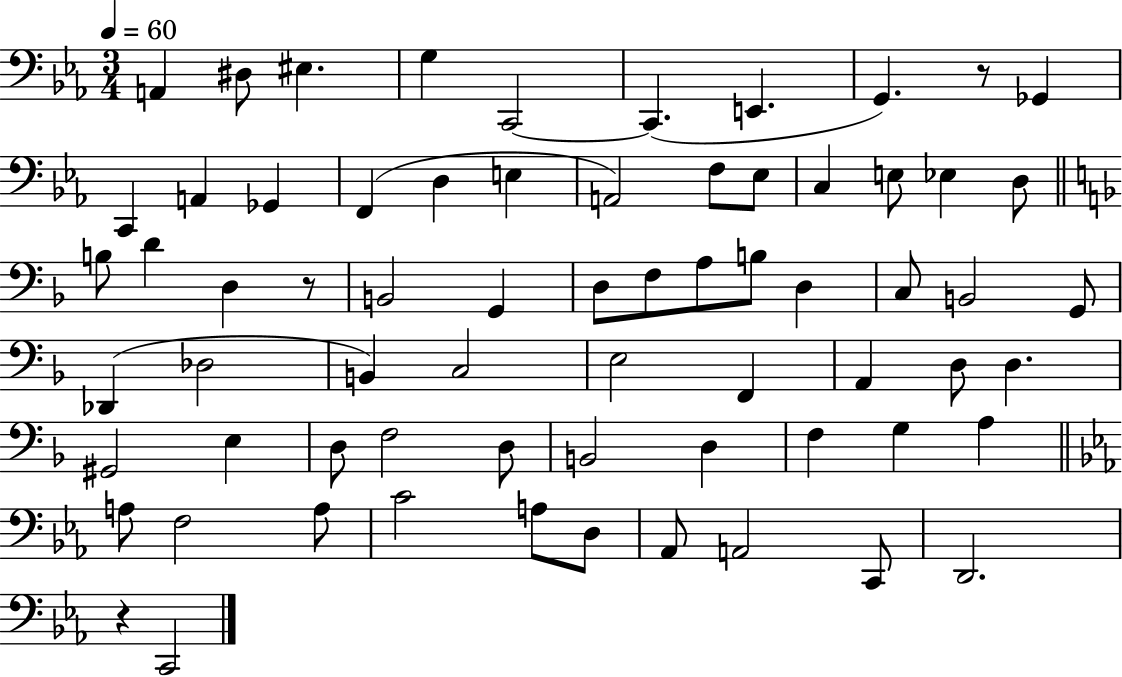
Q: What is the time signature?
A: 3/4